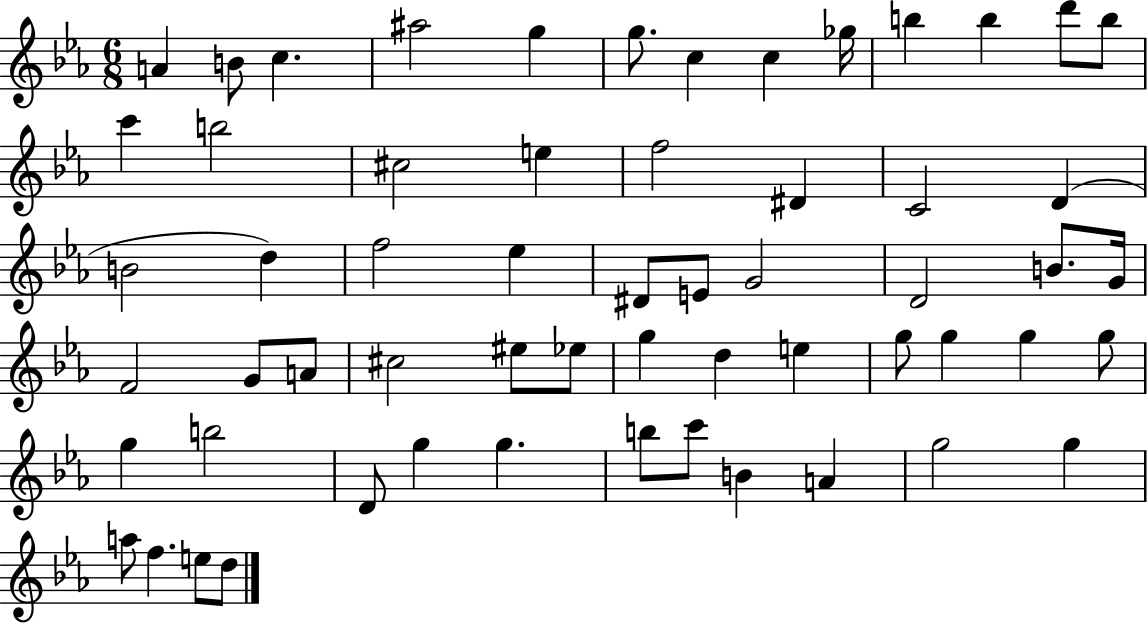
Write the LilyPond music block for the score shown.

{
  \clef treble
  \numericTimeSignature
  \time 6/8
  \key ees \major
  a'4 b'8 c''4. | ais''2 g''4 | g''8. c''4 c''4 ges''16 | b''4 b''4 d'''8 b''8 | \break c'''4 b''2 | cis''2 e''4 | f''2 dis'4 | c'2 d'4( | \break b'2 d''4) | f''2 ees''4 | dis'8 e'8 g'2 | d'2 b'8. g'16 | \break f'2 g'8 a'8 | cis''2 eis''8 ees''8 | g''4 d''4 e''4 | g''8 g''4 g''4 g''8 | \break g''4 b''2 | d'8 g''4 g''4. | b''8 c'''8 b'4 a'4 | g''2 g''4 | \break a''8 f''4. e''8 d''8 | \bar "|."
}